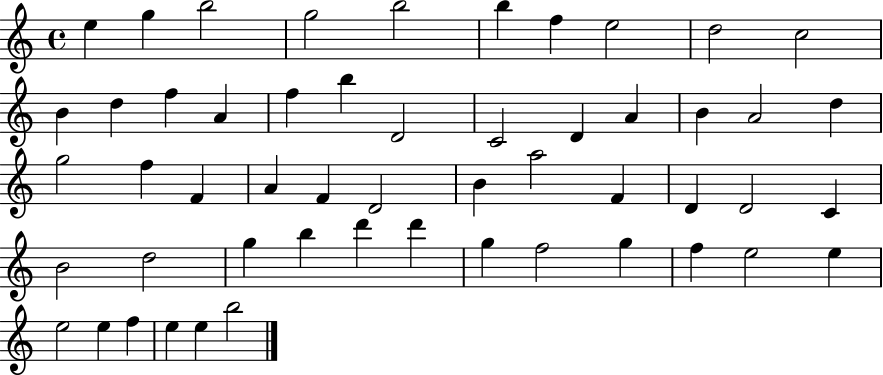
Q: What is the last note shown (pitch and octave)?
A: B5